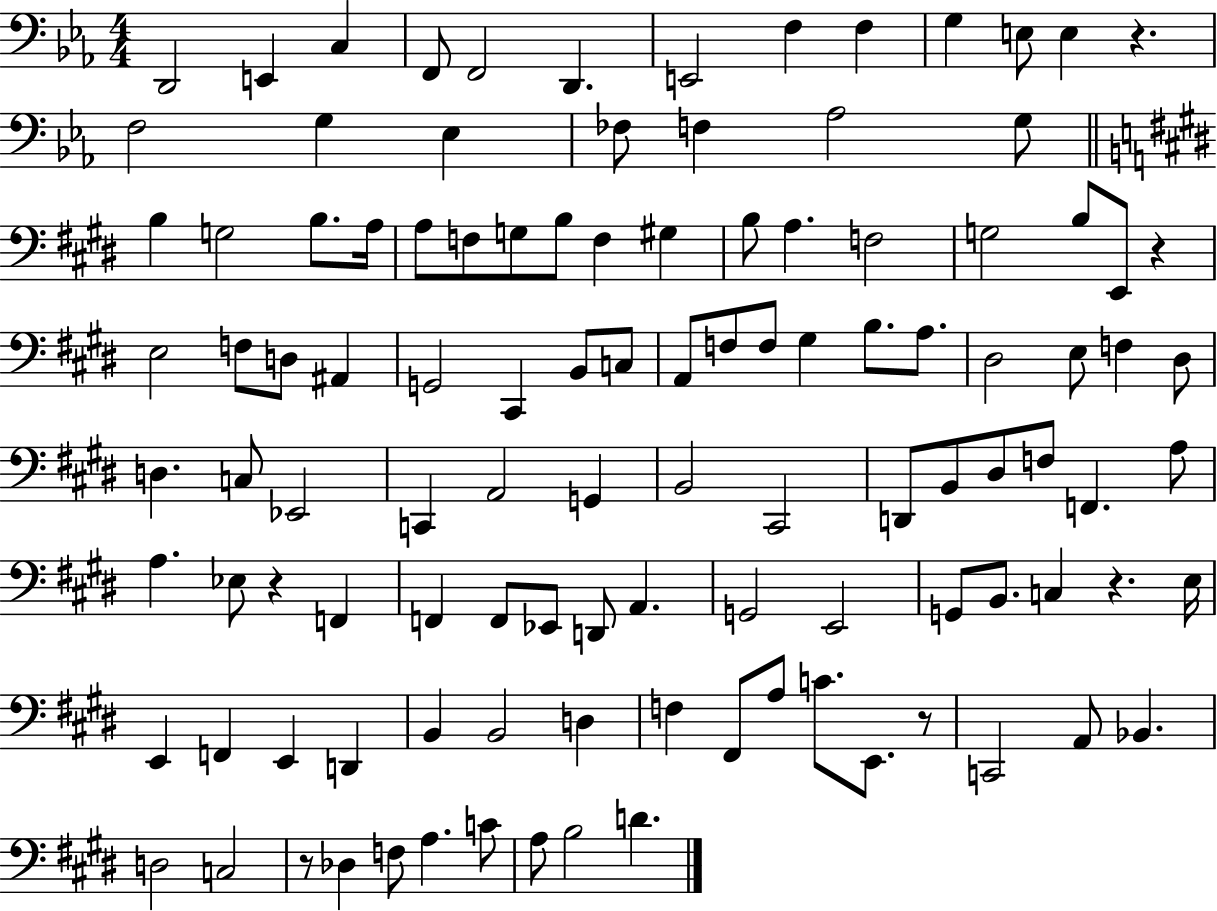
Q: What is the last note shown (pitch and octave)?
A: D4